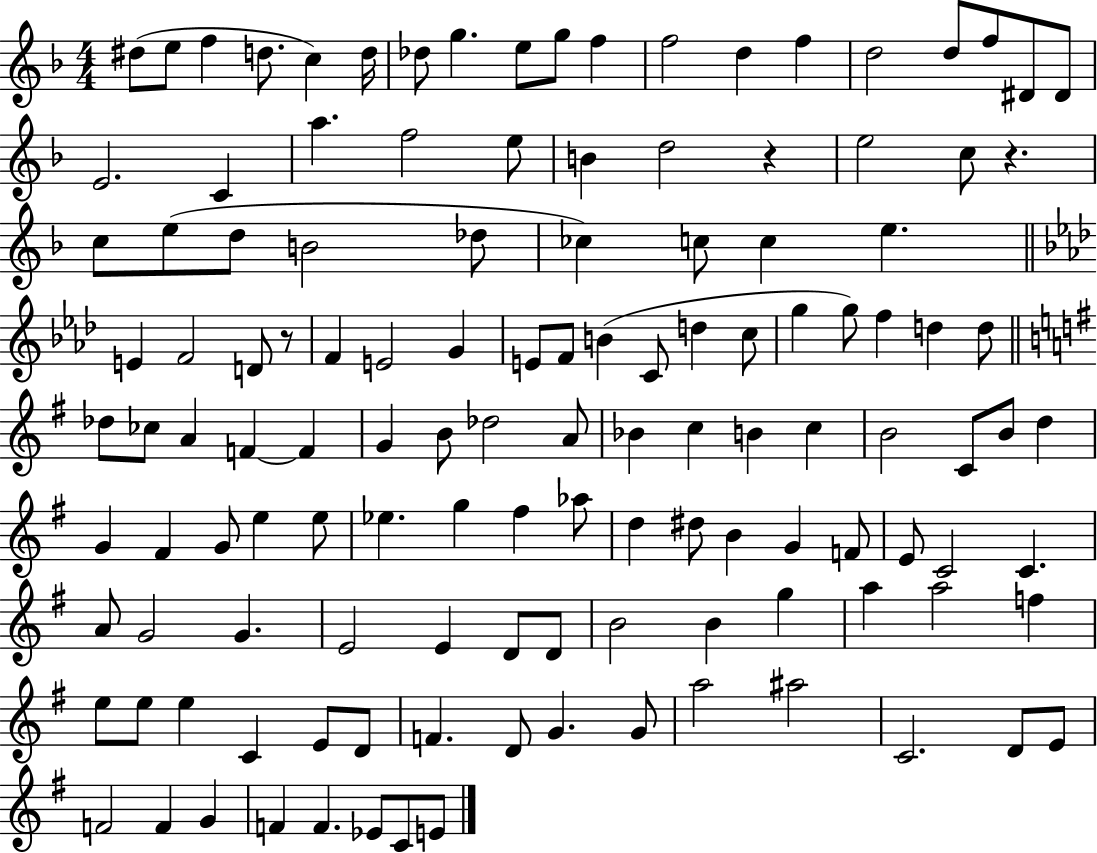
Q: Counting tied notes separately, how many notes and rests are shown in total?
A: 127